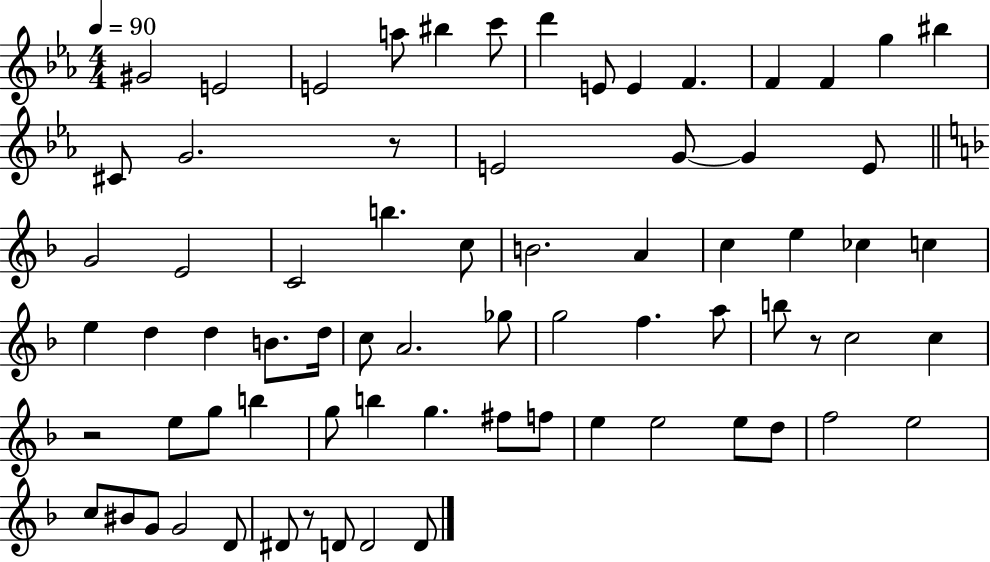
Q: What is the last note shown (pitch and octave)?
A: D4